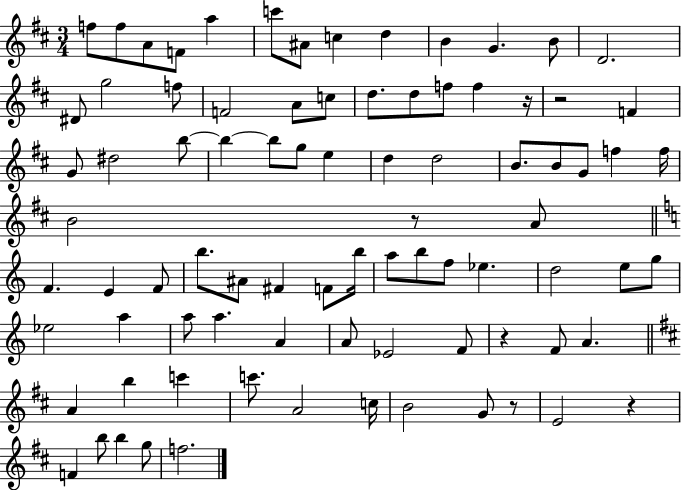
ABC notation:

X:1
T:
M:3/4
L:1/8
K:D
=f =f A =F a2 | =c' ^A =c2 d2 | B2 G3 B | D6 |
^D g4 =f | =F4 A =c | d3/2 d =f =f2 z/2 | z4 =F2 |
G ^d4 b- | b2- b g e2 | d2 d4 | B3/2 B G =f2 =f/2 |
B4 z A ||
K:C
F3 E2 F | b3/2 ^A ^F2 =F b/2 | a b f _e3 | d4 e g |
_e4 a2 | a a3 A2 | A _E4 F | z2 F A3 ||
K:D
A2 b2 =c'2 | =c'3/2 A4 =c/2 | B4 G z | E4 z2 |
=F2 b b2 g | =f6 |]